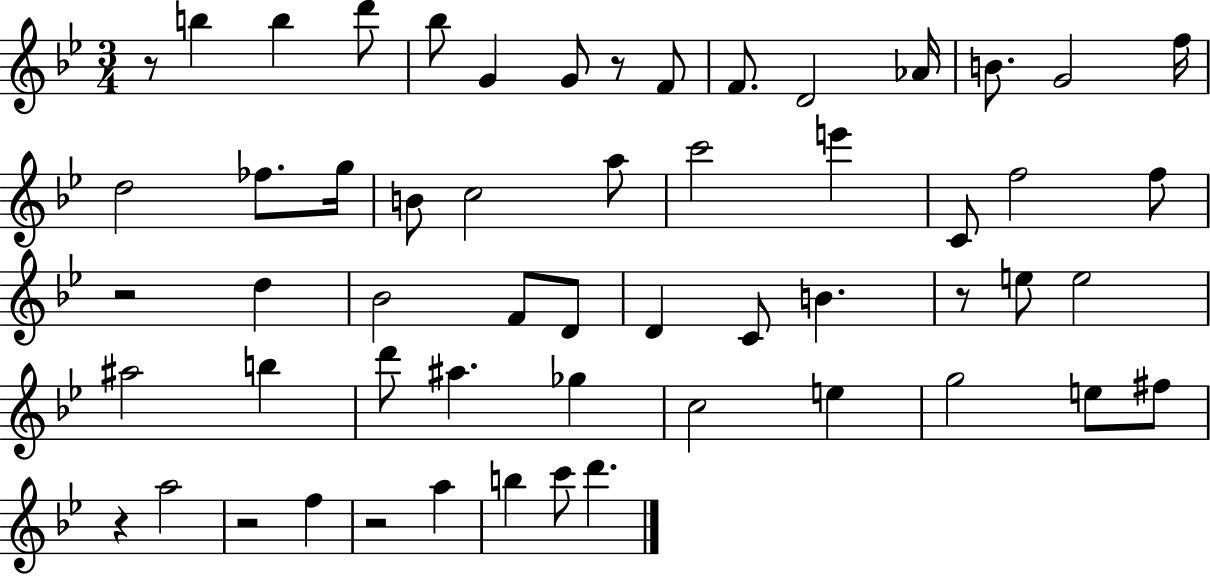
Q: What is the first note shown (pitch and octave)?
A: B5